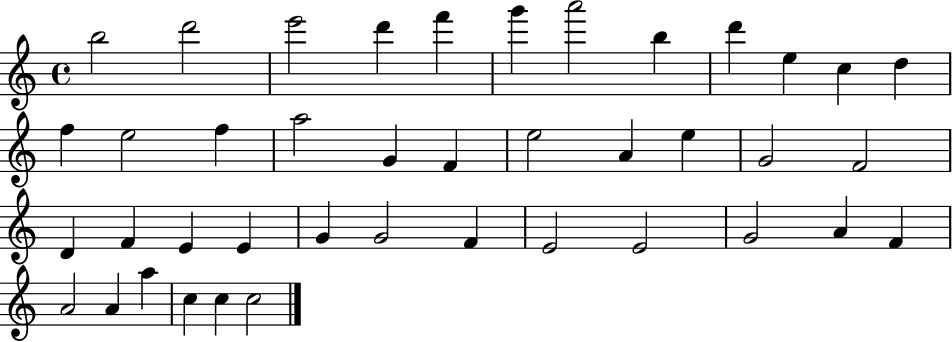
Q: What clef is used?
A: treble